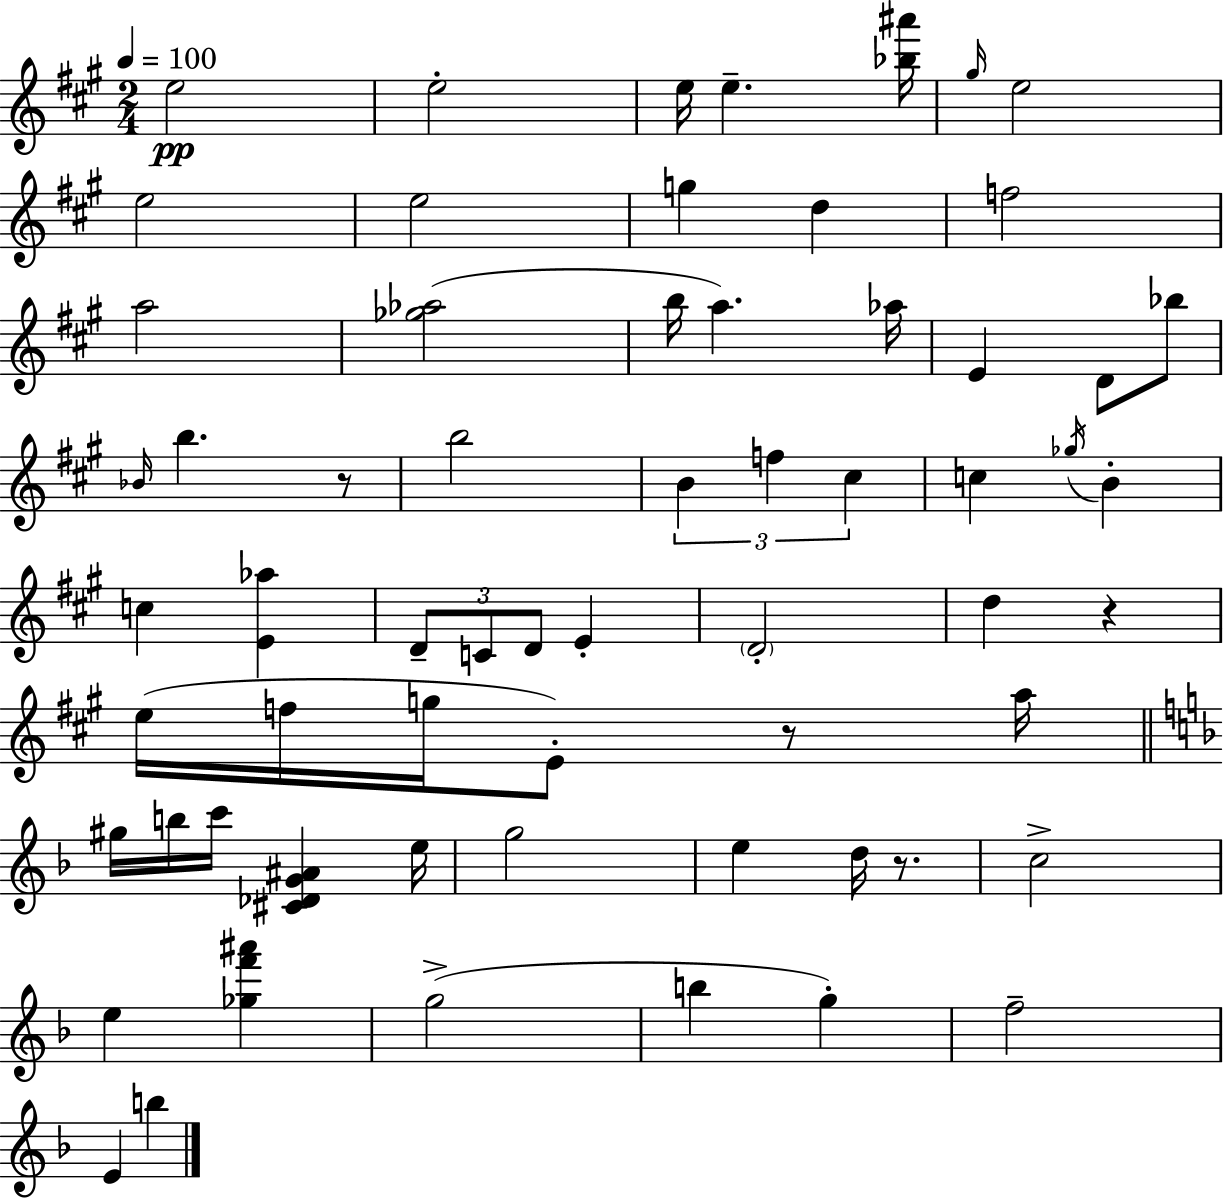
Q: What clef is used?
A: treble